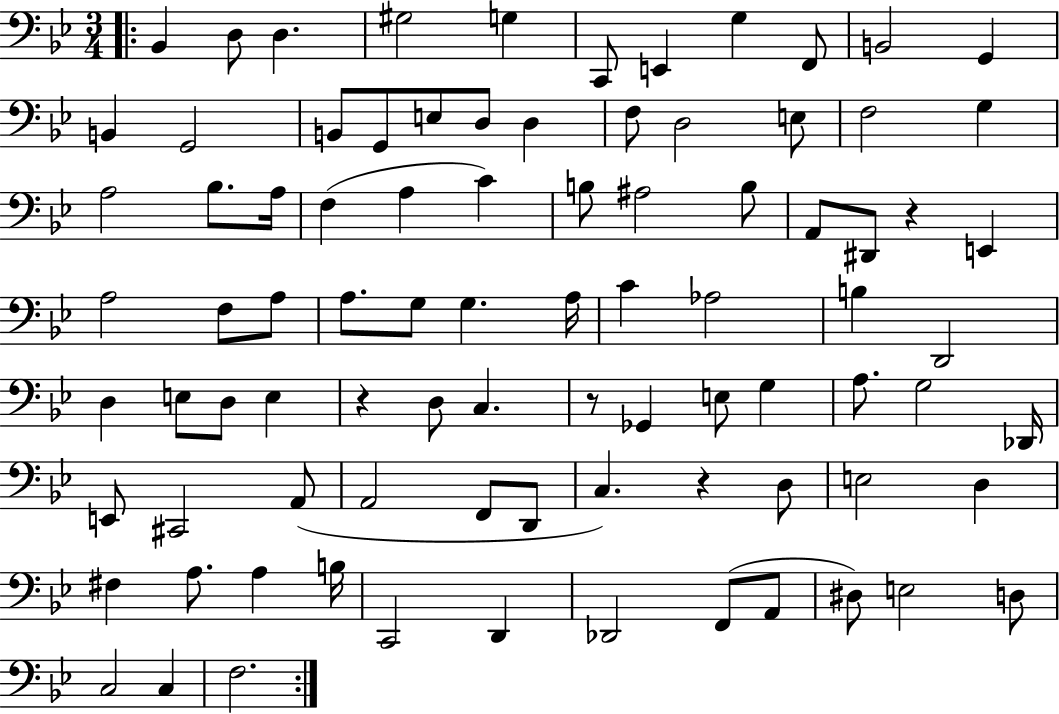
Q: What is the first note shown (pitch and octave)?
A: Bb2